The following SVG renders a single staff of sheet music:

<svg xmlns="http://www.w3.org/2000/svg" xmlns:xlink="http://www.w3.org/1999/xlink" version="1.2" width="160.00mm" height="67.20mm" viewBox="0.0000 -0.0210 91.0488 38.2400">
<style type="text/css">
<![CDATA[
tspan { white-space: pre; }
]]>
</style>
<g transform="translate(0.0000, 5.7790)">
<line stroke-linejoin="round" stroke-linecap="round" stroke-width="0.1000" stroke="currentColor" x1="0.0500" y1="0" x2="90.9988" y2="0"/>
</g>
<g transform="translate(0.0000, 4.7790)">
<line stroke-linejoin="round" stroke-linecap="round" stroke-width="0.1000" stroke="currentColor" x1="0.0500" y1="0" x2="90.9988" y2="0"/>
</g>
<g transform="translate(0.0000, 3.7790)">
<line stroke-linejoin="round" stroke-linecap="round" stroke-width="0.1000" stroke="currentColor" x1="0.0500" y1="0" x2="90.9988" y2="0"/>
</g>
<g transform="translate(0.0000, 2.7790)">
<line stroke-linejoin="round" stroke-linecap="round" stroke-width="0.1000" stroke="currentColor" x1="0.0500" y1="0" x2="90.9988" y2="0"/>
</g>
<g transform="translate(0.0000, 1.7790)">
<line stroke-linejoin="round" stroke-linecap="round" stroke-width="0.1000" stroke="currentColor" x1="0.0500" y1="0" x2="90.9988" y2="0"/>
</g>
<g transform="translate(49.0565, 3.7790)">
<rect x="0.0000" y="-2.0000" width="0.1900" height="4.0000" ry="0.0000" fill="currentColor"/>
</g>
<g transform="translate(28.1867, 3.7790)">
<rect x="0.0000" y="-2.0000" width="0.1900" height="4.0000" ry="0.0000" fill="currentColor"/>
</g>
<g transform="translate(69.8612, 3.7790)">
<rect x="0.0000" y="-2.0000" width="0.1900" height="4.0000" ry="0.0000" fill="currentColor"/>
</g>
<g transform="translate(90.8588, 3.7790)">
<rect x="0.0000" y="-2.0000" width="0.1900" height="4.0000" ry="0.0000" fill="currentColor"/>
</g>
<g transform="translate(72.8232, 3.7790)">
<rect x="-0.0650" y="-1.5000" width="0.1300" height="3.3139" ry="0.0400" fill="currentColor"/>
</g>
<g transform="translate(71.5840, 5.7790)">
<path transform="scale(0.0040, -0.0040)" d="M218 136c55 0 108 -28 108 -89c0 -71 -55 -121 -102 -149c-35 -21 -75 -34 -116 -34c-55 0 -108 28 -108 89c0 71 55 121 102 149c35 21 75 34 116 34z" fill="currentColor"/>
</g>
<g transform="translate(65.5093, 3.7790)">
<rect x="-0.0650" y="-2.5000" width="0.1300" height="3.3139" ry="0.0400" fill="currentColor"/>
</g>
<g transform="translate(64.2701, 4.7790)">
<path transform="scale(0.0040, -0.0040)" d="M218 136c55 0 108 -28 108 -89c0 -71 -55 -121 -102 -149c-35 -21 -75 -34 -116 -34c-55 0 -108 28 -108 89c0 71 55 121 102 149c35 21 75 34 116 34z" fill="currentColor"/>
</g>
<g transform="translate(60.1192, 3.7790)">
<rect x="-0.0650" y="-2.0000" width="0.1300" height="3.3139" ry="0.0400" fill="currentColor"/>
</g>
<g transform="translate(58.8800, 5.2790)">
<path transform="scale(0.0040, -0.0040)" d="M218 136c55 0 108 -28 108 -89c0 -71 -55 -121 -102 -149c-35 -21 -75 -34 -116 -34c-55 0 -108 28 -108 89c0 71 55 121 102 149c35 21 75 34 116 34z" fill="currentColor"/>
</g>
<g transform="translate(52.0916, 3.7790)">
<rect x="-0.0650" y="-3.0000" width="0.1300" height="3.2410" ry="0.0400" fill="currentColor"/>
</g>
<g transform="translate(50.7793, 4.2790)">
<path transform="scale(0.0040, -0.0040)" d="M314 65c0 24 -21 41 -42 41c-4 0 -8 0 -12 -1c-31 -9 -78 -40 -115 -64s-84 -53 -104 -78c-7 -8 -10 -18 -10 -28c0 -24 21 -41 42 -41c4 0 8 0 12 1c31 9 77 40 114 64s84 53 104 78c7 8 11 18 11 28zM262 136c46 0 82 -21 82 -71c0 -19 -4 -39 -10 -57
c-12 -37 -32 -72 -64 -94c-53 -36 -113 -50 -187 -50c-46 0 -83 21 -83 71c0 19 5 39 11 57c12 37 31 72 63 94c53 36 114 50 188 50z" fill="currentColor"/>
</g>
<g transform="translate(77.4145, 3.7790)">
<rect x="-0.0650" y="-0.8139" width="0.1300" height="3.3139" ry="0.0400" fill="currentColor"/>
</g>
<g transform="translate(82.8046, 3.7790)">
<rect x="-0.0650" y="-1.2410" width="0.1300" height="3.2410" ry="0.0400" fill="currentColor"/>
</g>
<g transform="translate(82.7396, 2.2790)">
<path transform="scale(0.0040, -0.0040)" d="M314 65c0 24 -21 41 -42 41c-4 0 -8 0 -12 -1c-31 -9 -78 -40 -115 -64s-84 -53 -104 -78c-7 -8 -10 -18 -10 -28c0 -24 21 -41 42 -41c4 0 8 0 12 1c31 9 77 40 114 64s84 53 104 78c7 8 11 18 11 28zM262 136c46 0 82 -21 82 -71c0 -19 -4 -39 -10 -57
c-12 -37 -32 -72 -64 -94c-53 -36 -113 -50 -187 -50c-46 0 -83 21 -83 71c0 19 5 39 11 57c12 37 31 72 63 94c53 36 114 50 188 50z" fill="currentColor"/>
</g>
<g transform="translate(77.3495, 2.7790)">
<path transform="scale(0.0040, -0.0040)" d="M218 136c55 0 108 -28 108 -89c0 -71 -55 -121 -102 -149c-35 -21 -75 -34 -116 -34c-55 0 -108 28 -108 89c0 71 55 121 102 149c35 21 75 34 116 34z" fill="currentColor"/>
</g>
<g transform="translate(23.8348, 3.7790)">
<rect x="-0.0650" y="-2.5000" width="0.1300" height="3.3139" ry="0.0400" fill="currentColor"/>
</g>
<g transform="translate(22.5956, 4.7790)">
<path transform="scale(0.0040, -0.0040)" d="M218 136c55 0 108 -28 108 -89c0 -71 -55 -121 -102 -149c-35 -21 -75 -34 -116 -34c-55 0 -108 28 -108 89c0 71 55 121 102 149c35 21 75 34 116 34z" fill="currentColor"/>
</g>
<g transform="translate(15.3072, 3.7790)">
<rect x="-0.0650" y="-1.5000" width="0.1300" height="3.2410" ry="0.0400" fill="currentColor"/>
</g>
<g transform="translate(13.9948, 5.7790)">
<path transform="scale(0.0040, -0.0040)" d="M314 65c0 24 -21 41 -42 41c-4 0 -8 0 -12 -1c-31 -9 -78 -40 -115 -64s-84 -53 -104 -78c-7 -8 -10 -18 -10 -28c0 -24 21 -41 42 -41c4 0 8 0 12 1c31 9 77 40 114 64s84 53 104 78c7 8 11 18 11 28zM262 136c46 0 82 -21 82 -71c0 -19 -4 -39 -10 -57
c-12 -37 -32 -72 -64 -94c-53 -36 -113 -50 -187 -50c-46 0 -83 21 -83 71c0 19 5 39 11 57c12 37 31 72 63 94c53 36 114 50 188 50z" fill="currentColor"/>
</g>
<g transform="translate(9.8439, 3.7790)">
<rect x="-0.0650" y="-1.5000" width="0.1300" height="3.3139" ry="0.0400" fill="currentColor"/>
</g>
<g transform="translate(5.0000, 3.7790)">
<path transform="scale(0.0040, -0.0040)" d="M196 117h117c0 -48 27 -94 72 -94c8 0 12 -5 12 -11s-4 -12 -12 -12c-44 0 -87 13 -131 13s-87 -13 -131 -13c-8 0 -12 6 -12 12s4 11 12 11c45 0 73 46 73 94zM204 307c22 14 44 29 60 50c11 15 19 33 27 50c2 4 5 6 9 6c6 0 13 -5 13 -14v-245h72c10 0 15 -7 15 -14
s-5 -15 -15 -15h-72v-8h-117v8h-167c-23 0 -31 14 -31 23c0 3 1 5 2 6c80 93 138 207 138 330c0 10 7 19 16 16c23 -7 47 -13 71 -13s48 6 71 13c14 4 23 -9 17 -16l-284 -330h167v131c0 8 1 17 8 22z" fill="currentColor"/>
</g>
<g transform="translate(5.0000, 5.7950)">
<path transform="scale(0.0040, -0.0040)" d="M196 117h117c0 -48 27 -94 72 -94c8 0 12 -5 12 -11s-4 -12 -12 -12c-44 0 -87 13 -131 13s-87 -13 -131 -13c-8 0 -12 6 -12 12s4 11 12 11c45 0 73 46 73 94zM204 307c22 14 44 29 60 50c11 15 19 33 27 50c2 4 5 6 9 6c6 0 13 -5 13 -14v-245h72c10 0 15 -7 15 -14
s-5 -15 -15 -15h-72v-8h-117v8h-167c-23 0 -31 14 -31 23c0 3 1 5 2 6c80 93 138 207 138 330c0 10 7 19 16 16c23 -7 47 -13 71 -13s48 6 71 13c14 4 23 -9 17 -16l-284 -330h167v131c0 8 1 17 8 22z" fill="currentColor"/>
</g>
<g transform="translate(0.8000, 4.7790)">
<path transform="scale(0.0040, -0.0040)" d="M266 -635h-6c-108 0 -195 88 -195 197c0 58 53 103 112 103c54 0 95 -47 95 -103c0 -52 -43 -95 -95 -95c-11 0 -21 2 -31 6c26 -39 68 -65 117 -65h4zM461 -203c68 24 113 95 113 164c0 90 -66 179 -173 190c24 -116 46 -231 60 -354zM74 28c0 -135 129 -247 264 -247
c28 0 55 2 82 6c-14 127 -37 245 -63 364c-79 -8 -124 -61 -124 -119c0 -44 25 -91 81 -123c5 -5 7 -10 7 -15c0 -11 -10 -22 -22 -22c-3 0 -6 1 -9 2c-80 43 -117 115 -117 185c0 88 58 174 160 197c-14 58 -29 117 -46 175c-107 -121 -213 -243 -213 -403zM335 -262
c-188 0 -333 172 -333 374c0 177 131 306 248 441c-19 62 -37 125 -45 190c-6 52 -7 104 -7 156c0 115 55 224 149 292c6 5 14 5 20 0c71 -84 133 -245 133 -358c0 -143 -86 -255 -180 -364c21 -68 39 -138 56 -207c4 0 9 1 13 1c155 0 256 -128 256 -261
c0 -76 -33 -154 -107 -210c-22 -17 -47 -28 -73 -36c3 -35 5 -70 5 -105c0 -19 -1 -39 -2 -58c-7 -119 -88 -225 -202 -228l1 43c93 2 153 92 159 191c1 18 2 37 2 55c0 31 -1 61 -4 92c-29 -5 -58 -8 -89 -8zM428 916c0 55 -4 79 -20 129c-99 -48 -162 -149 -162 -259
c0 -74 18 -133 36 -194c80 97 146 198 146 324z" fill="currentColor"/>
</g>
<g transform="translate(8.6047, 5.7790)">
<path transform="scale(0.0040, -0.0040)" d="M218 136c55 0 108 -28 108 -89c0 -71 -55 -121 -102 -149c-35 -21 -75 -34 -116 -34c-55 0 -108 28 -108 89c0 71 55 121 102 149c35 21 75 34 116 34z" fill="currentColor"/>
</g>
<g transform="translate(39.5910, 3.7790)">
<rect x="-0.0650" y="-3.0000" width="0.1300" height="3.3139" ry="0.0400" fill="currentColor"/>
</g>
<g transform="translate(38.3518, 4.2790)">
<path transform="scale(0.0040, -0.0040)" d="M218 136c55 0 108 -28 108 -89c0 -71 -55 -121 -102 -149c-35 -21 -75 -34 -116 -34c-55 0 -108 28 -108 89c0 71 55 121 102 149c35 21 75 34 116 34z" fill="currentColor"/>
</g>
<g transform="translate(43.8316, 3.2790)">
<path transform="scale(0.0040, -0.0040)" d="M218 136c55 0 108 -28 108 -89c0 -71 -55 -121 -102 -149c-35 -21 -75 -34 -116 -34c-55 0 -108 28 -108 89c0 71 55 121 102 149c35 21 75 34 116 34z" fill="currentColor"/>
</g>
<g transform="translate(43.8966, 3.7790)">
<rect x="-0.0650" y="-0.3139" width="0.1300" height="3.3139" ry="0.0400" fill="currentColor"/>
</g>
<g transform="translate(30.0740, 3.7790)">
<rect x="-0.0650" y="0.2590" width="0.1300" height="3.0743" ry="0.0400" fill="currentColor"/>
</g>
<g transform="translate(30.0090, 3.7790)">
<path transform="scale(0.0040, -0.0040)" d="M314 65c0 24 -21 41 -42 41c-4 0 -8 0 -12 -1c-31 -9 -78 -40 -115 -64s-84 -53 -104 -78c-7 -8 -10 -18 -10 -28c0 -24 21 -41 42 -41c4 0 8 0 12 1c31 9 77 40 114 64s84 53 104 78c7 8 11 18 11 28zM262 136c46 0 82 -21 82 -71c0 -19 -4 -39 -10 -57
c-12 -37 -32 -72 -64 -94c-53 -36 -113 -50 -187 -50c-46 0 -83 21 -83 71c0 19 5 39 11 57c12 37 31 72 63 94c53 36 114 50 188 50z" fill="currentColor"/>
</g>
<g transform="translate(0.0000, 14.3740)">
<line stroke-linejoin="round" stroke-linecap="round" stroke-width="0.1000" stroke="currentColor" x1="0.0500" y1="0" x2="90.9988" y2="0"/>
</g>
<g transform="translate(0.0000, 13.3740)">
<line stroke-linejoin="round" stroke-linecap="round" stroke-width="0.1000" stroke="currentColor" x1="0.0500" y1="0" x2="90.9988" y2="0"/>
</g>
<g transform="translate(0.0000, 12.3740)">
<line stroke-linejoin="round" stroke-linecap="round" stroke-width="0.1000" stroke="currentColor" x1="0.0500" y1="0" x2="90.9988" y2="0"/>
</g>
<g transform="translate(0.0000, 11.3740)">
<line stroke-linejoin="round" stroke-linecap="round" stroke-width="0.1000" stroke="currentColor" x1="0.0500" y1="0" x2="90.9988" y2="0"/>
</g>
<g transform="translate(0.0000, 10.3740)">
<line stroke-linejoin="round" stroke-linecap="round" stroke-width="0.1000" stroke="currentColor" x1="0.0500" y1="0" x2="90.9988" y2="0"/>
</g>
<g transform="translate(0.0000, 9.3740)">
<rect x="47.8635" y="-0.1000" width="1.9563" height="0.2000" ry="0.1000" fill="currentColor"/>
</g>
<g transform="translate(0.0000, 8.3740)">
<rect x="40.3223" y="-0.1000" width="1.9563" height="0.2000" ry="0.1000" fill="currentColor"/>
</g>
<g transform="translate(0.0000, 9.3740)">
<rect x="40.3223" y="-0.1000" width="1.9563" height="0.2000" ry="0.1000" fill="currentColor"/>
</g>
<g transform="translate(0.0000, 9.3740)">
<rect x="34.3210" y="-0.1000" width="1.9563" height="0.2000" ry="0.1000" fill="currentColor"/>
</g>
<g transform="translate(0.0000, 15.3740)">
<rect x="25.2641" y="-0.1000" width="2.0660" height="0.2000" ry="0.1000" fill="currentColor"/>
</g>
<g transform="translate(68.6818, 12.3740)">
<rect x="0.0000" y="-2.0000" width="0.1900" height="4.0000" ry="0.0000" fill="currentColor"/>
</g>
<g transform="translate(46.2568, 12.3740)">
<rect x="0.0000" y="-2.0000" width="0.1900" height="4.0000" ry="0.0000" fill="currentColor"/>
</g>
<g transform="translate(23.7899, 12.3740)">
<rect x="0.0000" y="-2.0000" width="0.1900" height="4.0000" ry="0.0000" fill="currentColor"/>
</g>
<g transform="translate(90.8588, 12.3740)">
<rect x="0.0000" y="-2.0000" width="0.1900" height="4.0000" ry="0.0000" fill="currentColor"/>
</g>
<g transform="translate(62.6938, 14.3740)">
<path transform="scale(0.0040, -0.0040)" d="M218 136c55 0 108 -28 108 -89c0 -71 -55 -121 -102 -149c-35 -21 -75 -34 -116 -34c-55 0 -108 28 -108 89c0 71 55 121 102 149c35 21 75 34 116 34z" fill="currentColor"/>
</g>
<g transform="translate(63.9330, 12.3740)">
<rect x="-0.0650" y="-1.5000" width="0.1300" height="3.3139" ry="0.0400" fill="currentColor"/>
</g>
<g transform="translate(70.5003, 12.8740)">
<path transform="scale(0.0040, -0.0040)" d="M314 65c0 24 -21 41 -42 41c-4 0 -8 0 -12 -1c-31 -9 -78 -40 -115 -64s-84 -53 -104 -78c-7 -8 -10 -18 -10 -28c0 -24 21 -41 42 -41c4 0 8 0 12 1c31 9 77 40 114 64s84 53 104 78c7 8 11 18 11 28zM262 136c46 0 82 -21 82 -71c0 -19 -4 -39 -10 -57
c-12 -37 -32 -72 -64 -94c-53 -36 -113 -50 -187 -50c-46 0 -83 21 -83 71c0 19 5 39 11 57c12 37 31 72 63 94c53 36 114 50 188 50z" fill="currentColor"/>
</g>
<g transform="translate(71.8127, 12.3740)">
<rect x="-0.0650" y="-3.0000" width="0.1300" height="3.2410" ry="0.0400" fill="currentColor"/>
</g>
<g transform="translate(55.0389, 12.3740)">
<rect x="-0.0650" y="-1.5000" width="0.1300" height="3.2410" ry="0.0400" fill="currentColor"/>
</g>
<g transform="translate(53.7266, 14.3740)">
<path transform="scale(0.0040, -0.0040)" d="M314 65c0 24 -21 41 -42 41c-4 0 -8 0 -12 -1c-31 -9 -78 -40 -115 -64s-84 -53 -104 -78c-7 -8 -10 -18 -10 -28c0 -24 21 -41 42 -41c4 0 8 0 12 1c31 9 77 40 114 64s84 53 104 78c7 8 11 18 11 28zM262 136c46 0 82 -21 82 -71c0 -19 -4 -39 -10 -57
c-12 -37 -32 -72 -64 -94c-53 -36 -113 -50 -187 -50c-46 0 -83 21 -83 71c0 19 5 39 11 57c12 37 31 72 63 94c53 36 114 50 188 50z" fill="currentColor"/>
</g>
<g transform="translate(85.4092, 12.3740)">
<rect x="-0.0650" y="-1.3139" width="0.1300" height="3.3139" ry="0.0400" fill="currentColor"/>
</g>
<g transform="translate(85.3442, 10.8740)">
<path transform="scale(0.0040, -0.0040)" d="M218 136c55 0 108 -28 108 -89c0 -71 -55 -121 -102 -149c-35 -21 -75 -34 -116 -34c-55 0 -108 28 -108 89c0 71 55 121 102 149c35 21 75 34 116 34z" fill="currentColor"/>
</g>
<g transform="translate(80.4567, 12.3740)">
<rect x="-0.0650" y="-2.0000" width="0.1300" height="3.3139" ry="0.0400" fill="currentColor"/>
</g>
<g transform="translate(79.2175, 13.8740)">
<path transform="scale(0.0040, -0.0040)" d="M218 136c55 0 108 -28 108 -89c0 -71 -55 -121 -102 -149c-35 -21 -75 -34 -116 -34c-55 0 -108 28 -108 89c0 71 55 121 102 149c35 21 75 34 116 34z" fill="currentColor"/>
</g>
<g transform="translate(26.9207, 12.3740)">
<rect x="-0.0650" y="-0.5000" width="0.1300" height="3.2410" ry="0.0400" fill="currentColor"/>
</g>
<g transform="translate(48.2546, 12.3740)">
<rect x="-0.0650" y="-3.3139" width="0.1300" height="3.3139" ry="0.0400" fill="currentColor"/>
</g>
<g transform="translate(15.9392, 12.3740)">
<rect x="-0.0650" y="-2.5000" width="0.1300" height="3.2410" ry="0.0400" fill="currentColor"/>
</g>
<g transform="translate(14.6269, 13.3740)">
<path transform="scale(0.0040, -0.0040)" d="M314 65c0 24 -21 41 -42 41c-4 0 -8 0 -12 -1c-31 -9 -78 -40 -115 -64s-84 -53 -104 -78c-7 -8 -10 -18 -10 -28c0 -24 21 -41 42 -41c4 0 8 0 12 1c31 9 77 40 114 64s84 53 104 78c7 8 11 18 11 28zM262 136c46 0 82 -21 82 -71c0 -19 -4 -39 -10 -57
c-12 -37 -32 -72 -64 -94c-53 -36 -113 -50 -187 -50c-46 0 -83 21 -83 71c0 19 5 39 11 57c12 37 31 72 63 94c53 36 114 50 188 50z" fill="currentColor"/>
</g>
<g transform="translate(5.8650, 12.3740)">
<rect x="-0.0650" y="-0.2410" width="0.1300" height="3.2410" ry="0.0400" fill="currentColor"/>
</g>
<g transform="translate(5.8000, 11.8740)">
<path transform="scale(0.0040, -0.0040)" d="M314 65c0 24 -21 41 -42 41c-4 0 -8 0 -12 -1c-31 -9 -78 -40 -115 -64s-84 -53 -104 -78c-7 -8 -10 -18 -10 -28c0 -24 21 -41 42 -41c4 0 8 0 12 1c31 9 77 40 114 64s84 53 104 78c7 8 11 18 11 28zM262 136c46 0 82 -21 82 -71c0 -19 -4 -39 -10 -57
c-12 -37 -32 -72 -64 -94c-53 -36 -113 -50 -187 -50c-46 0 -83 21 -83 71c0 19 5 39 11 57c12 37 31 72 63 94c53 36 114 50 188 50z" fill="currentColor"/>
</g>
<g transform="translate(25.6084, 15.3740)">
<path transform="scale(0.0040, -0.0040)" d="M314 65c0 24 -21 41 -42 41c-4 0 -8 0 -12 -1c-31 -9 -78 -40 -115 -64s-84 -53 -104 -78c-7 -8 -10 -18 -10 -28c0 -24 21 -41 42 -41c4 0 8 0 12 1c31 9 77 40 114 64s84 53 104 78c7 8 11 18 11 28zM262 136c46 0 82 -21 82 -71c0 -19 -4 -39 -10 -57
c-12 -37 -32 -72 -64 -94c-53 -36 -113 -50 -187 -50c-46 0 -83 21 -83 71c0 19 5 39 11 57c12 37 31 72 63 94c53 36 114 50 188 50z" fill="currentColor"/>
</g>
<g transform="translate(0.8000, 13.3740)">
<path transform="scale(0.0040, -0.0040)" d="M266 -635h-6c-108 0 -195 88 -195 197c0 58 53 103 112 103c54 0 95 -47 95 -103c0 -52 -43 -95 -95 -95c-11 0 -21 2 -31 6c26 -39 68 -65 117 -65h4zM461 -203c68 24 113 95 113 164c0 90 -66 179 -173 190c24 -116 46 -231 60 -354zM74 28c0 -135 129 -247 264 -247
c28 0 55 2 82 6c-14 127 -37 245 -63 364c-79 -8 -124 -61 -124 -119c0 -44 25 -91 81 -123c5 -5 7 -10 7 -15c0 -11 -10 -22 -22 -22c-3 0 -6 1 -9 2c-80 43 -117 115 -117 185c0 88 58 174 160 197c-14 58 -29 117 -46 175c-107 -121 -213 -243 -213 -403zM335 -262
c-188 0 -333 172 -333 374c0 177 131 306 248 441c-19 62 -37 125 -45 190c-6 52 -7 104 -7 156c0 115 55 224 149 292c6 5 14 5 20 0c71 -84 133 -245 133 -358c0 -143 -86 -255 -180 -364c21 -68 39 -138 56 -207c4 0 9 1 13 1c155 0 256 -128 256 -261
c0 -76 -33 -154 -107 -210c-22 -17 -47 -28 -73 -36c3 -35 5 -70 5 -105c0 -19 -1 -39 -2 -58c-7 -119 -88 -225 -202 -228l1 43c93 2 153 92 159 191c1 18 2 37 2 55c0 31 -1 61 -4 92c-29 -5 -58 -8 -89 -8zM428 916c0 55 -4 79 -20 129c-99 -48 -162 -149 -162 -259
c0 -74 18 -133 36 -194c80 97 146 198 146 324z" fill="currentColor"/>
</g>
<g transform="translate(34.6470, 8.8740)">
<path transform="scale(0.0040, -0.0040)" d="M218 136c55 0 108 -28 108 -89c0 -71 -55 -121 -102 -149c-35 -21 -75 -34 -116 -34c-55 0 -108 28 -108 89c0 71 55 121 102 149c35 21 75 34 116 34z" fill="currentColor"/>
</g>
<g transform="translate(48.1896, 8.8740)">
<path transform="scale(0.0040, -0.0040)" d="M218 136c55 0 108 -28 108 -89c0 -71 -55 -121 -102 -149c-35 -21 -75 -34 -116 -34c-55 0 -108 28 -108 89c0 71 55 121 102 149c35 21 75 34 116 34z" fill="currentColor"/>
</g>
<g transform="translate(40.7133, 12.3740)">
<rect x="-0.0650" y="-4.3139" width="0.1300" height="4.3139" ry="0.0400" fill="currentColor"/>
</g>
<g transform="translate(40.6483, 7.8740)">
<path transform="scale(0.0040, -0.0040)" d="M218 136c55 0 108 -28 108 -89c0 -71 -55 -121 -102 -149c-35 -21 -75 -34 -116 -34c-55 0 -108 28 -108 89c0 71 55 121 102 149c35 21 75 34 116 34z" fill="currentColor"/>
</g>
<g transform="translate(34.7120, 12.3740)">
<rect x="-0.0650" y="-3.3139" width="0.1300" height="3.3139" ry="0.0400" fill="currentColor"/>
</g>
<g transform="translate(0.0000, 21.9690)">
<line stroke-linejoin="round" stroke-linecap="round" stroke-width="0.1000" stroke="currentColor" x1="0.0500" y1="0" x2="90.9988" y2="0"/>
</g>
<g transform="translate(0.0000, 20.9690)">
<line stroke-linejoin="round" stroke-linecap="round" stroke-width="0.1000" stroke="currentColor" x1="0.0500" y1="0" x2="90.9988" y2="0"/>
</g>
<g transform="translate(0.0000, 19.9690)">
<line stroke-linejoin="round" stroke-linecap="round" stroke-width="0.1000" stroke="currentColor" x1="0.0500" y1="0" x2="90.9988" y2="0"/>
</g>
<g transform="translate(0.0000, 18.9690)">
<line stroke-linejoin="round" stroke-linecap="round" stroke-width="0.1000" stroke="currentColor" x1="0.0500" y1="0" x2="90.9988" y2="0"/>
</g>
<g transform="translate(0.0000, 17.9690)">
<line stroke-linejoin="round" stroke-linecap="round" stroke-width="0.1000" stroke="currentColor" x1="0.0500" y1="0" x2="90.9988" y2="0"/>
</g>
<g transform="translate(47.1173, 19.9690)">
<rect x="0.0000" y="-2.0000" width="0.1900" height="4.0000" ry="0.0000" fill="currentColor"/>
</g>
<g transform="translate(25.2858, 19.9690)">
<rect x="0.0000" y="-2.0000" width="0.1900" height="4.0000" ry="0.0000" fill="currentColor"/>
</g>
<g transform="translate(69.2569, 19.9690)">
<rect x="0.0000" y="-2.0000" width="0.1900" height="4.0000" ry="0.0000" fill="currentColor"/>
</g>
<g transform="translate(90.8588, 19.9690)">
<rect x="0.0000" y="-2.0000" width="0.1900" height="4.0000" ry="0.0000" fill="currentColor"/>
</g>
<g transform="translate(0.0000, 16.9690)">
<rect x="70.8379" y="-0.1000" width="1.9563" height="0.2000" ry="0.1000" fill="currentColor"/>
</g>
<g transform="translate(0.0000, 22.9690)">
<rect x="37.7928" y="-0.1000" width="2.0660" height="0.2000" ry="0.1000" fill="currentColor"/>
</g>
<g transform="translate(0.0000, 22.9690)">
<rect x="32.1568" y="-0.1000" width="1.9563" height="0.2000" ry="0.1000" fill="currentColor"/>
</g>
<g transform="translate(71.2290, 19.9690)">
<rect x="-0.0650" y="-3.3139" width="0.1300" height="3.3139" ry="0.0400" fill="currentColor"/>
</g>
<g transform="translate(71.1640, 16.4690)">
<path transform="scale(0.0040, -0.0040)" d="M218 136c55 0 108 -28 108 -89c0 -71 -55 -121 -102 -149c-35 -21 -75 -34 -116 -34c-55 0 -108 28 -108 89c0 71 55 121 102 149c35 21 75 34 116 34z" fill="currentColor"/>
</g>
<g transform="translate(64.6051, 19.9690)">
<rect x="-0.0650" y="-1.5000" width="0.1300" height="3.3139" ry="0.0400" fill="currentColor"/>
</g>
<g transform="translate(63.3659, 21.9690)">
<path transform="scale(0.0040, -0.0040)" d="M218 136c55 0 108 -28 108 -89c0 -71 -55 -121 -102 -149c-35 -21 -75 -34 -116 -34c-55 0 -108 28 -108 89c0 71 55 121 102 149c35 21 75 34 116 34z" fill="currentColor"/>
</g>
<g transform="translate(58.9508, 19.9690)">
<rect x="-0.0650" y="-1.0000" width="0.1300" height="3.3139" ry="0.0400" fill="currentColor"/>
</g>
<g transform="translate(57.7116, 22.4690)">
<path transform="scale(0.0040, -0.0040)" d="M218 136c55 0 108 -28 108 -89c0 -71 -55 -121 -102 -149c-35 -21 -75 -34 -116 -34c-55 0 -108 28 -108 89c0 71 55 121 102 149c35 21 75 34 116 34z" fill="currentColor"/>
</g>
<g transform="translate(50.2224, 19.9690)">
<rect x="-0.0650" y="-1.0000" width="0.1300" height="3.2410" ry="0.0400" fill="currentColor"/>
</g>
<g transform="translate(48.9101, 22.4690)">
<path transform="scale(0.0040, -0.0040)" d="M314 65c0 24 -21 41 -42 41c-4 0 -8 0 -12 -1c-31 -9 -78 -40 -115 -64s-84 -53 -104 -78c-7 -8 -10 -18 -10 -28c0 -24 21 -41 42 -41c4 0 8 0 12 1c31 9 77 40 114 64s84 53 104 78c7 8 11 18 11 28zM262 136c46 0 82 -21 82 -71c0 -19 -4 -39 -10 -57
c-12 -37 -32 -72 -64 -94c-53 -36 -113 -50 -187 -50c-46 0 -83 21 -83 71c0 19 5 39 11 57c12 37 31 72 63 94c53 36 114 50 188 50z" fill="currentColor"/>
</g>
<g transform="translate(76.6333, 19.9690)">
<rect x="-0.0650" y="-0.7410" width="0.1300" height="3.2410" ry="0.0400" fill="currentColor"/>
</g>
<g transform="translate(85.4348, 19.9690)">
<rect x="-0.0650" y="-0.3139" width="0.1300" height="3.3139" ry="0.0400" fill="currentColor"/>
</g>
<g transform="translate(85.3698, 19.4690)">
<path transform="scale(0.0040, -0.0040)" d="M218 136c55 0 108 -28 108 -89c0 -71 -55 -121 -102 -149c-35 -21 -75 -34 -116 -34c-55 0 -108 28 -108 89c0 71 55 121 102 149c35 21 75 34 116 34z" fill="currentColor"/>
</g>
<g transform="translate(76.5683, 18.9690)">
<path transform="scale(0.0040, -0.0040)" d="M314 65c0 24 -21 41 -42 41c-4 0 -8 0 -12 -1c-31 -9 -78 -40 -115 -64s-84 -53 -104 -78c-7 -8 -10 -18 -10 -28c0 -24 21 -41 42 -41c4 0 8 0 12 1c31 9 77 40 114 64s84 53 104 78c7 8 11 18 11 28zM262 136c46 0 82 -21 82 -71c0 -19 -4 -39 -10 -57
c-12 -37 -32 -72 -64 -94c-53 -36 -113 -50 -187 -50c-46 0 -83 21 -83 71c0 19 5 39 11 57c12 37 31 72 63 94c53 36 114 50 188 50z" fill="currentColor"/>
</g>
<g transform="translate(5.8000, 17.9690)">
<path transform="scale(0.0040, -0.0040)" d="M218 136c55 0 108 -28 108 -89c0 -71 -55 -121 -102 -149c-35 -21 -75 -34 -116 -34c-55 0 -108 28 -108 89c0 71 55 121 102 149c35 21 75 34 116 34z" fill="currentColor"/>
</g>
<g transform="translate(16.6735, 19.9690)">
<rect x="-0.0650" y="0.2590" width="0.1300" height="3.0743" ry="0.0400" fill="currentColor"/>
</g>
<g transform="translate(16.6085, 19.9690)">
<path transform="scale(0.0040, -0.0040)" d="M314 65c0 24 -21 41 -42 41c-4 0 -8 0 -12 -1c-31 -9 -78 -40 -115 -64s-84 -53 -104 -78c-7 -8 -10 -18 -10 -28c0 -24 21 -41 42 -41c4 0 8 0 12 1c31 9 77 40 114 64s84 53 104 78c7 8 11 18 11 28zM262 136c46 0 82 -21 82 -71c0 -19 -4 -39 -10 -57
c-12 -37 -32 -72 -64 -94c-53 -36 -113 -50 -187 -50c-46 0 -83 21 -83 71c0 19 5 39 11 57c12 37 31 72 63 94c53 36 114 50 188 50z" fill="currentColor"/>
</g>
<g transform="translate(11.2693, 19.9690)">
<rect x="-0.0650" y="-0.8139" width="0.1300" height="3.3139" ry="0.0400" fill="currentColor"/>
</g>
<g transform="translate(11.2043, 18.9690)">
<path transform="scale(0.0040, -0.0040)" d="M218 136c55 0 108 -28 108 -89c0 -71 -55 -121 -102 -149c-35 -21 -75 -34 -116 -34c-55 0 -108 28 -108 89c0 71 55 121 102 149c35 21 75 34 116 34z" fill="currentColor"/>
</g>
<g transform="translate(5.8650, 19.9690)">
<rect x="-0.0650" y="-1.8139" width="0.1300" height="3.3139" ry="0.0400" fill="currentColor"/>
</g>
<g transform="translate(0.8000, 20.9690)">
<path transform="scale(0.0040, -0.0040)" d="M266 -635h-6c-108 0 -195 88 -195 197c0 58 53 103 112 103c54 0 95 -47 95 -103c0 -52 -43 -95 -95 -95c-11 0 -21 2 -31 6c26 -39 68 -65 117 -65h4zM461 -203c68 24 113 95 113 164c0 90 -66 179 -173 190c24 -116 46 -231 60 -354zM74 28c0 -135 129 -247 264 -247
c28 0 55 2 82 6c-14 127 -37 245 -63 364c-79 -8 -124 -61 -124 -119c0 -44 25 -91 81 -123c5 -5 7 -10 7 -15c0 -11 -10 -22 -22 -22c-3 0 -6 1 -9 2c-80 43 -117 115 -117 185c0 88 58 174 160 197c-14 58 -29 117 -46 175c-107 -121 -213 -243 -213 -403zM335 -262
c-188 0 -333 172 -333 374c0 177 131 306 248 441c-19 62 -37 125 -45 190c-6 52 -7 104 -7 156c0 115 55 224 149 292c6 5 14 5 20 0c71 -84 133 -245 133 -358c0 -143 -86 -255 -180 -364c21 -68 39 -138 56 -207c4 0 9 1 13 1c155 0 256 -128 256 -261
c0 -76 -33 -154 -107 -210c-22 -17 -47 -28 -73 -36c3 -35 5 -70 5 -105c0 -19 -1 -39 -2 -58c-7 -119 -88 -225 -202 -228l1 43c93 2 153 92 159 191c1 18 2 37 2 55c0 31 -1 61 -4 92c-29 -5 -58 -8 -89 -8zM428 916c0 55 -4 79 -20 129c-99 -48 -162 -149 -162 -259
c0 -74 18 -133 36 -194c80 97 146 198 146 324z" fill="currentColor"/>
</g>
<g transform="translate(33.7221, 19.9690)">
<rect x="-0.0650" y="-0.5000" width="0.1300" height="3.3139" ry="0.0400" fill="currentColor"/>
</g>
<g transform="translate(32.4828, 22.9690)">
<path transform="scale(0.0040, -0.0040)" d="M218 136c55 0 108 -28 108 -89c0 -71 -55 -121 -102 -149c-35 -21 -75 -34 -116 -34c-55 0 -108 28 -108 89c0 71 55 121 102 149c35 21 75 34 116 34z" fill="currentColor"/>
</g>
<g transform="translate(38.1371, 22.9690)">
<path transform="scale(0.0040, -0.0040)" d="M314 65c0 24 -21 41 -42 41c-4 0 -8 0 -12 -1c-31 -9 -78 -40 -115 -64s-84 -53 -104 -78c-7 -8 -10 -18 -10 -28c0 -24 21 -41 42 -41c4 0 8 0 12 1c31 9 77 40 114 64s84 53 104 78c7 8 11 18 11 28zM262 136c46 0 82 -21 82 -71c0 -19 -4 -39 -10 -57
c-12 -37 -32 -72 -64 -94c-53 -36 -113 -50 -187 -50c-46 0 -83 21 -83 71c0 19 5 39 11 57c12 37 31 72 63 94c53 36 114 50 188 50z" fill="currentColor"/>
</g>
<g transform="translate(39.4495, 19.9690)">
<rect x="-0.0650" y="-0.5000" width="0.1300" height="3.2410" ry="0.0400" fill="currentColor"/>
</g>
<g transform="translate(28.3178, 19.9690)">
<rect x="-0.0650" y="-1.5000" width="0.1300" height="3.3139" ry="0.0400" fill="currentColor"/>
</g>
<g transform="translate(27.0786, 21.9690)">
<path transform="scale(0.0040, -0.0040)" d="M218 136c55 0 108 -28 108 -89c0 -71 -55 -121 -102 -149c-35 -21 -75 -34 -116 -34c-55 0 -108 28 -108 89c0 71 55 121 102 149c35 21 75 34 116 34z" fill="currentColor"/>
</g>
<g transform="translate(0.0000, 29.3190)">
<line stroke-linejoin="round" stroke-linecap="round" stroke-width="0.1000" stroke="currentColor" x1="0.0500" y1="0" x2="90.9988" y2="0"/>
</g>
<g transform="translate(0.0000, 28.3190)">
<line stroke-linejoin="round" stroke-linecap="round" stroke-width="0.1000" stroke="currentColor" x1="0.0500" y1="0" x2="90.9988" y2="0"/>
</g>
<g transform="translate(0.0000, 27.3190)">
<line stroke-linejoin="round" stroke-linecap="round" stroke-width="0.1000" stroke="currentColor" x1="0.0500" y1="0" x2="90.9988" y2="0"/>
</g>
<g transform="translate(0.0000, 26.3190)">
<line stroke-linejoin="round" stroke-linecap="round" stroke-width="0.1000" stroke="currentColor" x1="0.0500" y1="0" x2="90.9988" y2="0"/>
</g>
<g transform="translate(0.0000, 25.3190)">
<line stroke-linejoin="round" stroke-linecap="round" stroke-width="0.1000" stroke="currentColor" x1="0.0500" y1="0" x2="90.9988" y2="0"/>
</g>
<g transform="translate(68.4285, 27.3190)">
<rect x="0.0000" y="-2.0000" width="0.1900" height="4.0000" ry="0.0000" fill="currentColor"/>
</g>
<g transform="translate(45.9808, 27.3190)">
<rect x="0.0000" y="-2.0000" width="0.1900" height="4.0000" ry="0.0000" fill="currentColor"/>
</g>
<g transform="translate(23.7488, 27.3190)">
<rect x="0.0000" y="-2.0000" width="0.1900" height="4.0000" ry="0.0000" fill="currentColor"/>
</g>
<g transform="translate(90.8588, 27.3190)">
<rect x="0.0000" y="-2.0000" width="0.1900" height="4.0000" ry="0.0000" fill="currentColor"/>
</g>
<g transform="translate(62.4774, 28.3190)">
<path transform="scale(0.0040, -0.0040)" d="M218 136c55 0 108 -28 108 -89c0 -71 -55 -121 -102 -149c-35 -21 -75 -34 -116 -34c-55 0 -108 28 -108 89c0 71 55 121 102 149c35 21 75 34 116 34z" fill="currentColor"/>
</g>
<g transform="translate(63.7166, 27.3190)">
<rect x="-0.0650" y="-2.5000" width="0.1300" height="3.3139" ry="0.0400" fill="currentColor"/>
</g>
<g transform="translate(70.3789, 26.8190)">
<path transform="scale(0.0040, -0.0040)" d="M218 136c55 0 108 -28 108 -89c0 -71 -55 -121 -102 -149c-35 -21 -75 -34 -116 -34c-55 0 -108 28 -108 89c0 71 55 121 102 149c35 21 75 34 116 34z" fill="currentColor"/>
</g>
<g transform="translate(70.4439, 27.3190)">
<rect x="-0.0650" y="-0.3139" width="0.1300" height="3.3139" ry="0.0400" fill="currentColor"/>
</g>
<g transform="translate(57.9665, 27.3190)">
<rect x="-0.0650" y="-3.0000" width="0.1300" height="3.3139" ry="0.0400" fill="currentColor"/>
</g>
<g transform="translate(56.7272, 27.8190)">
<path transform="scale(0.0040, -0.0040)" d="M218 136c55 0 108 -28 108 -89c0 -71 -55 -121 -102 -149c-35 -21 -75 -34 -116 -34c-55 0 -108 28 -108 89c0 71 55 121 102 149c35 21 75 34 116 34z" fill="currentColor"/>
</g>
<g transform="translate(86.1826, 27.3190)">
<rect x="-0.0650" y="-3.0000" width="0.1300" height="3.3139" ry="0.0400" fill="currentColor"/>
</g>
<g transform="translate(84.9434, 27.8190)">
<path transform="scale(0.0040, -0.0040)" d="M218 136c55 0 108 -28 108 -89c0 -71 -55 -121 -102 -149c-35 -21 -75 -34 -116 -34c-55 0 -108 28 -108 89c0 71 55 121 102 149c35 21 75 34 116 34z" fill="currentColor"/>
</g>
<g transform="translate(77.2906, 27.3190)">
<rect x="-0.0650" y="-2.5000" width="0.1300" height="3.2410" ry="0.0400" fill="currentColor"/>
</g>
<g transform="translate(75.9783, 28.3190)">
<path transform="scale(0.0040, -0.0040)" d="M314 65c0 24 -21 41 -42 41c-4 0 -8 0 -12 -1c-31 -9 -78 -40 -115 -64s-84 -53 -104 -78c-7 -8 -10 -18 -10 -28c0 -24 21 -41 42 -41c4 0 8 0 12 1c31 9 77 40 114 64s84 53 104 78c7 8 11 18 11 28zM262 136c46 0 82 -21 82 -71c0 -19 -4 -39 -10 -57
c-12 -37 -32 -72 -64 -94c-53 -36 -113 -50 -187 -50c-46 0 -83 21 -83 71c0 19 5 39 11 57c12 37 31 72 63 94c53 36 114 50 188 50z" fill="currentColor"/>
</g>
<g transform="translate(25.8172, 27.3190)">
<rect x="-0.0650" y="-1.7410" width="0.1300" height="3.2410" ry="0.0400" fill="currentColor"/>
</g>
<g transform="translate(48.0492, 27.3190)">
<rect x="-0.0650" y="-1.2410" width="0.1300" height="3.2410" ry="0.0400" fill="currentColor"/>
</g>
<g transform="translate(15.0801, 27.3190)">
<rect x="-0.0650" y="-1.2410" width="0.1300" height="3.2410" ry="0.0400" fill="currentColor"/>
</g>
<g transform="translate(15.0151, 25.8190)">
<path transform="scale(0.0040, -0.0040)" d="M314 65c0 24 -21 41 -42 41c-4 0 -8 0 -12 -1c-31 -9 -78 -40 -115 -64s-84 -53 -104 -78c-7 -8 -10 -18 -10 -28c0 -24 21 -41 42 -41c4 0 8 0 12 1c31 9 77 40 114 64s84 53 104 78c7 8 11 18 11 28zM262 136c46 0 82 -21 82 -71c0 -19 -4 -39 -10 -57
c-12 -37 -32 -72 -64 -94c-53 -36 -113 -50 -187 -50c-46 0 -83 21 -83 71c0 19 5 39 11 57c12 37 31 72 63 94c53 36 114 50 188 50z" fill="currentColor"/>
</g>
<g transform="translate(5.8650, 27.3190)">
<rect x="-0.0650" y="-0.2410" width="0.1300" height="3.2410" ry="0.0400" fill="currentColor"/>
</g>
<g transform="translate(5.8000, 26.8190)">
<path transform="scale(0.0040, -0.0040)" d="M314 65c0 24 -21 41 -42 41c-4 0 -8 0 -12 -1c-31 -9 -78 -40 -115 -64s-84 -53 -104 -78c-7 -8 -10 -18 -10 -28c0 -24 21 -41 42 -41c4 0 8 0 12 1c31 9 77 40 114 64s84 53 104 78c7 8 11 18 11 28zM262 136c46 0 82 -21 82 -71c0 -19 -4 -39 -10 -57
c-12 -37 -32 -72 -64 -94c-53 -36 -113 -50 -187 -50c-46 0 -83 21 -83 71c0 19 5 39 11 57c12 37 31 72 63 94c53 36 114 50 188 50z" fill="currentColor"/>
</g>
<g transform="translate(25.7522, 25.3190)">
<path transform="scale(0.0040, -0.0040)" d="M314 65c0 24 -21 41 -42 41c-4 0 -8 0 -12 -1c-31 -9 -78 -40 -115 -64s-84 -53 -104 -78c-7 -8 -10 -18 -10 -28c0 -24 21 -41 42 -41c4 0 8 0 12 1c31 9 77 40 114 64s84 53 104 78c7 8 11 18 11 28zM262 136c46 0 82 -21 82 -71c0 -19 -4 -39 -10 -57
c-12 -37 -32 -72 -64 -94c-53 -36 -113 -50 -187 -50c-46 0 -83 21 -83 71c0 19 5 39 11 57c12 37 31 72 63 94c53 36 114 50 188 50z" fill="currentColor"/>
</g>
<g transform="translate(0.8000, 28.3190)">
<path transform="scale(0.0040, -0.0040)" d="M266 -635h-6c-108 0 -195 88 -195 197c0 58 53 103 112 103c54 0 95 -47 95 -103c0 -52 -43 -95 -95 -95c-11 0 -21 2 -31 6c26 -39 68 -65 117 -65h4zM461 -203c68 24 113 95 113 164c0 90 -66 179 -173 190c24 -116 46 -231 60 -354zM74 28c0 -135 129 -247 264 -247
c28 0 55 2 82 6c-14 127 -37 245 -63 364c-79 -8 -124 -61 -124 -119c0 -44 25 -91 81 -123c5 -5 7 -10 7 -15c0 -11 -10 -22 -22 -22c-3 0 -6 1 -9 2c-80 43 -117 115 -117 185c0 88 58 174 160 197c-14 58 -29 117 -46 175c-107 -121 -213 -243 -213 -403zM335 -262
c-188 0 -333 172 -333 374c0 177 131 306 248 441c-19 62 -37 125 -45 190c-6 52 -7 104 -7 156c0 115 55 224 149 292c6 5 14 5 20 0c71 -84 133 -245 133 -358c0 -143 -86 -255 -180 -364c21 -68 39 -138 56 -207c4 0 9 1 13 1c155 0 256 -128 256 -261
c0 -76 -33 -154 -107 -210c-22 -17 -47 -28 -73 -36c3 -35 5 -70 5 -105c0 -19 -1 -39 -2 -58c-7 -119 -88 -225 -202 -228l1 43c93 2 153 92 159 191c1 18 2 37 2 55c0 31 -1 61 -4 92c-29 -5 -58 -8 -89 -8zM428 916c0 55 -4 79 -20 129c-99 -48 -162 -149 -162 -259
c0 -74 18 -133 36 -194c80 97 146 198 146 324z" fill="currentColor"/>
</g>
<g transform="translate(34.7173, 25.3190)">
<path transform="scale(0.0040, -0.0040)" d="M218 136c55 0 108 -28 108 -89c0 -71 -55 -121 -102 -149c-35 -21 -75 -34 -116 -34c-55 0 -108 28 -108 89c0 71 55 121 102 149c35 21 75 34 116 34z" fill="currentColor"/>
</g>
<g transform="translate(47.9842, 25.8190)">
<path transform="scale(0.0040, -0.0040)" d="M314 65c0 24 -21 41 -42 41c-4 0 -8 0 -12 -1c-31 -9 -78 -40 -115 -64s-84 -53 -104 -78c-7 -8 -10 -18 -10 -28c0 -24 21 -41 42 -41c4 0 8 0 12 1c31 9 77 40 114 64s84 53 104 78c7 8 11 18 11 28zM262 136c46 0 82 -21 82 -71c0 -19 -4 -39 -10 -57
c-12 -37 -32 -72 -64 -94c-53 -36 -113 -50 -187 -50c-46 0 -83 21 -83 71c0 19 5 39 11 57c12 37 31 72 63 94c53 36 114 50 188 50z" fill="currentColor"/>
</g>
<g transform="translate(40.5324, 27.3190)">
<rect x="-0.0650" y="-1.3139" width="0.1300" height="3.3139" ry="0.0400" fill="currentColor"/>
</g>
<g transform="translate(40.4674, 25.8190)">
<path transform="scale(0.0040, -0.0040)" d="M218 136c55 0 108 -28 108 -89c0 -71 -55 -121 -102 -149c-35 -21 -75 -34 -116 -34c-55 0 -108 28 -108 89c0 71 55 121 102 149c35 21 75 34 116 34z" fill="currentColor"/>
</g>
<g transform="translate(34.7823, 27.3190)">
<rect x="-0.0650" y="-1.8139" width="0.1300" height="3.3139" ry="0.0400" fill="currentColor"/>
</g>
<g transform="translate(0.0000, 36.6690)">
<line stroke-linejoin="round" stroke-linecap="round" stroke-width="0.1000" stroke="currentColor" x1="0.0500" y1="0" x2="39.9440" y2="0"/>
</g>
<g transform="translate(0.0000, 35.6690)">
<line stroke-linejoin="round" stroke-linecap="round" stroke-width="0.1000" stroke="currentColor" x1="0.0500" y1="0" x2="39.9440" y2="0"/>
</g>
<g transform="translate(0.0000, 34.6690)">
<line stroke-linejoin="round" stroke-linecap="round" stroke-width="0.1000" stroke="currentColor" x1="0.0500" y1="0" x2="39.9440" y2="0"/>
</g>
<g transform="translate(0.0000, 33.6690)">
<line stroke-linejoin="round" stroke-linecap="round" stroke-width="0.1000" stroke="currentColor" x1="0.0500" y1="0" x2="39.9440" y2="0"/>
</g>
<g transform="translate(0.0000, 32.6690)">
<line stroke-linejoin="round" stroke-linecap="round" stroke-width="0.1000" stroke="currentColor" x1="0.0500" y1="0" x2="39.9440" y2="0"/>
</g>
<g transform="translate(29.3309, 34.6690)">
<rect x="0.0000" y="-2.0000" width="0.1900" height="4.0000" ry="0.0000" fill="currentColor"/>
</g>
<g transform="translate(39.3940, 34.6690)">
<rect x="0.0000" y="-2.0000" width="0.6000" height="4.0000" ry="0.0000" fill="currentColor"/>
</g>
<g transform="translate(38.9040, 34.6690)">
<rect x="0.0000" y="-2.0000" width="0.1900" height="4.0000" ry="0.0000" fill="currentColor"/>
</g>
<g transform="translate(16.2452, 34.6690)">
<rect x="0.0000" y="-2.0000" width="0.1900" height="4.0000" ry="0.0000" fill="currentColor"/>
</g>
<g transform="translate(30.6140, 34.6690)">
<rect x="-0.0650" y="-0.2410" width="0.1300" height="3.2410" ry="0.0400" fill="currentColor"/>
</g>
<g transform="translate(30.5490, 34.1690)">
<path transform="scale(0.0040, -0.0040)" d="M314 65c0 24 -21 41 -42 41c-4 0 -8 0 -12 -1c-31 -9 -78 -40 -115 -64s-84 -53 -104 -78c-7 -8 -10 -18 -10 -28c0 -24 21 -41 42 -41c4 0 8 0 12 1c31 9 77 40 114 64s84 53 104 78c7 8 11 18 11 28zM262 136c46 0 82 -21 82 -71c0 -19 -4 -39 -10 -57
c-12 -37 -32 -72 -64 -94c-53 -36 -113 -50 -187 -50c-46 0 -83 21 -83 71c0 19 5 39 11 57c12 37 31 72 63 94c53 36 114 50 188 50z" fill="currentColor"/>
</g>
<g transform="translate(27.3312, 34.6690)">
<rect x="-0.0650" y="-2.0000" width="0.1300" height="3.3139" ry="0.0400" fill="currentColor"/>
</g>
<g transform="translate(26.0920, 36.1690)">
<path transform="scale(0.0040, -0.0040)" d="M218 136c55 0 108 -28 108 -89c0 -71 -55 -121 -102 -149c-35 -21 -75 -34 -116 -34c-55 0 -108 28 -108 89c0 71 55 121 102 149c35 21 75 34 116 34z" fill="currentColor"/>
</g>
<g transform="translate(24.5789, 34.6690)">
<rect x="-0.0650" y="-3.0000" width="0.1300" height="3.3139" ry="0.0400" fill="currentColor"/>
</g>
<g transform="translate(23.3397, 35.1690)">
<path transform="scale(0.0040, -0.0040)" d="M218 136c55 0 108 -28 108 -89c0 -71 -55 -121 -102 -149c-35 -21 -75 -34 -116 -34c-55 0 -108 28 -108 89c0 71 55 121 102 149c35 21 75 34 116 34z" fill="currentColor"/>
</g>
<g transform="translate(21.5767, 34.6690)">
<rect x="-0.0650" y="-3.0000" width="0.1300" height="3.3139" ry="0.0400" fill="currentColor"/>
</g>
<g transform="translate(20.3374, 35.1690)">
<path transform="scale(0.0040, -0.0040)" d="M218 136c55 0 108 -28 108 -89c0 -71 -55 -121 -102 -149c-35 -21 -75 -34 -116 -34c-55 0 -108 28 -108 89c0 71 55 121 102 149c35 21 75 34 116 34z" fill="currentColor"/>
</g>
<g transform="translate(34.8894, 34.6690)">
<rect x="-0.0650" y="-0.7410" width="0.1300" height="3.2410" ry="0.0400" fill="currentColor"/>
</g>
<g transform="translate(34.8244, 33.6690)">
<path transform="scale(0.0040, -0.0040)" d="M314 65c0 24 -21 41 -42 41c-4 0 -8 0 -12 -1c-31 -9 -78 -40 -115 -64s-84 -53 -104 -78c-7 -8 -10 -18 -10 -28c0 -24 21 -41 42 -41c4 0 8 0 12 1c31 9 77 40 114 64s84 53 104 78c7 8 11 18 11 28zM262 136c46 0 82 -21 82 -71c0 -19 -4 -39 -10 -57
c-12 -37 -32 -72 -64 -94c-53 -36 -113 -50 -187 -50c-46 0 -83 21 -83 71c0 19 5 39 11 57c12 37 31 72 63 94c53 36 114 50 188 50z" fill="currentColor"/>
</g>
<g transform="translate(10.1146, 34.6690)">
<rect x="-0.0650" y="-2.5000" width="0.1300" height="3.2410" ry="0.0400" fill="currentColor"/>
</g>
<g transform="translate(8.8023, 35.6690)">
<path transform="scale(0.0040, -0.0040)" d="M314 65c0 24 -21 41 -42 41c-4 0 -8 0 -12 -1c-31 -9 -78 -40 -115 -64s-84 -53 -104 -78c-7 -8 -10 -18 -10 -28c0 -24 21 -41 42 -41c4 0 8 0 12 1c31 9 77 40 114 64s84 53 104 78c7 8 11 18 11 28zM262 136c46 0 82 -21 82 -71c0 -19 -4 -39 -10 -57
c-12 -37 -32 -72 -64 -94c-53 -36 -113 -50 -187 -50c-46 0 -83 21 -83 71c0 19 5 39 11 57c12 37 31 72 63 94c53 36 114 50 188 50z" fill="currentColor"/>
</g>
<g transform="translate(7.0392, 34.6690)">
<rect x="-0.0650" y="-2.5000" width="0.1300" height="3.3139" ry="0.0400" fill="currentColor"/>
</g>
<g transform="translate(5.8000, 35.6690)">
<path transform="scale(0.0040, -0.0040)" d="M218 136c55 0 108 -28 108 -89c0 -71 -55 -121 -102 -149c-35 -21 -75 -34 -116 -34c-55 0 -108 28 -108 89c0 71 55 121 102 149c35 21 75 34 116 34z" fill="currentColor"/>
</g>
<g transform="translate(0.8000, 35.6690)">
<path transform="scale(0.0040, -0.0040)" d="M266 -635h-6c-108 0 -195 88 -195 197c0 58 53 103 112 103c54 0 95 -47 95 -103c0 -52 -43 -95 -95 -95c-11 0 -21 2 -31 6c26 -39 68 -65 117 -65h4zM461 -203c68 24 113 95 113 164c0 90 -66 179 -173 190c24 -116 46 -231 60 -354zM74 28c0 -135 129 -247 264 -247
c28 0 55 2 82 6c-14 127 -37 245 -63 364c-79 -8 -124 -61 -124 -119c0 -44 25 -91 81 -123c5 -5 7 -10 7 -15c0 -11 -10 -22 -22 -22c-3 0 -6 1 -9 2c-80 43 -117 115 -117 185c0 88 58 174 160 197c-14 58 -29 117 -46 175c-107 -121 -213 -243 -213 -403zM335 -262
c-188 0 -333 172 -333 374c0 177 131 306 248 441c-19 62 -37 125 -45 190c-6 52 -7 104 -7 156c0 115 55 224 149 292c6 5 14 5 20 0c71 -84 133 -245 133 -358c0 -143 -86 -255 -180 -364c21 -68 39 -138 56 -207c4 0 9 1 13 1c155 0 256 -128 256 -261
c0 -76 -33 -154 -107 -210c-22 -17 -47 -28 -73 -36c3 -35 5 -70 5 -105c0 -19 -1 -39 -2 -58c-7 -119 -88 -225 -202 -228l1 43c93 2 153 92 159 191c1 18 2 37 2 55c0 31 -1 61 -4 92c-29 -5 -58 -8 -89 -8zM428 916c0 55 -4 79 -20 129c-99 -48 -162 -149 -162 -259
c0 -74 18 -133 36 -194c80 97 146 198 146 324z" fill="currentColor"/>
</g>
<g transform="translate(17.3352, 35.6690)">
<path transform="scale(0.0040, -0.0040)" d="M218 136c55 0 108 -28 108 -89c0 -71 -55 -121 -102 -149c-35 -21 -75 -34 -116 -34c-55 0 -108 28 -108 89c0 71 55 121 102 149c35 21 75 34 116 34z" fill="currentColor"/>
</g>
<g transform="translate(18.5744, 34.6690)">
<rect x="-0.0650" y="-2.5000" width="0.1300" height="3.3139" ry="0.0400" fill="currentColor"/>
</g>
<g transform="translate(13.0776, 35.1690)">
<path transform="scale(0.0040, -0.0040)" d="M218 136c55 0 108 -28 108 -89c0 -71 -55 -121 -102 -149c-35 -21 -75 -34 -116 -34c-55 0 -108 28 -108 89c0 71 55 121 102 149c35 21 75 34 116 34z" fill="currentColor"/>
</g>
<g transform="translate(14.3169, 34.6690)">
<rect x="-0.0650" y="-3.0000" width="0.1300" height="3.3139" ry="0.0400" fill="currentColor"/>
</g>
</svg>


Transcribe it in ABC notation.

X:1
T:
M:4/4
L:1/8
K:C
E2 E4 G2 | B4 A2 c2 | A4 F2 G2 | E2 d2 e4 |
c4 G4 | C4 b2 d'2 | b2 E4 E2 | A4 F2 e2 |
f2 d2 B4 | E2 C2 C4 | D4 D2 E2 | b2 d4 c2 |
c4 e4 | f4 f2 e2 | e4 A2 G2 | c2 G4 A2 |
G2 G4 A2 | G2 A2 A2 F2 | c4 d4 |]